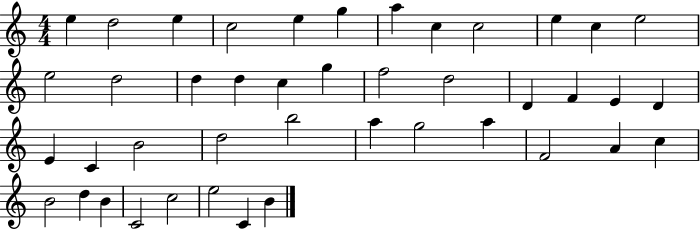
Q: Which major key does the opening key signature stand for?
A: C major